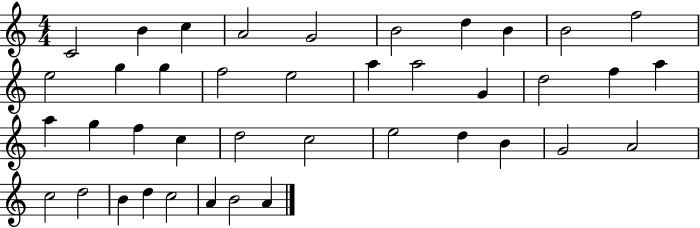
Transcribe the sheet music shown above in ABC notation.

X:1
T:
M:4/4
L:1/8
K:C
C4 B2 c2 | A4 G4 | B4 d2 B2 | B4 f4 |
e4 g2 g2 | f4 e4 | a2 a4 G2 | d4 f2 a2 |
a2 g2 f2 c2 | d4 c4 | e4 d2 B2 | G4 A4 |
c4 d4 | B2 d2 c4 | A2 B4 A2 |]